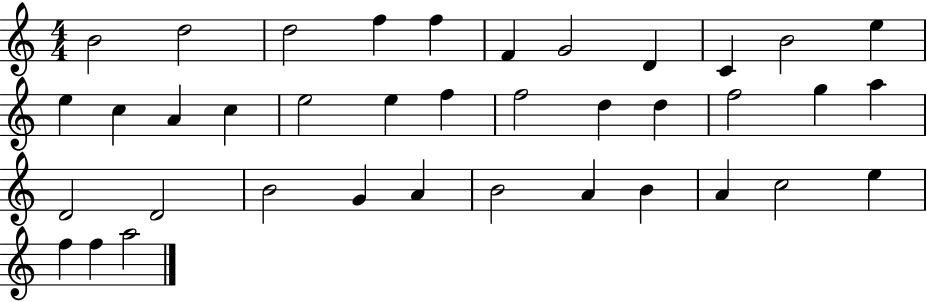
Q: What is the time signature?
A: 4/4